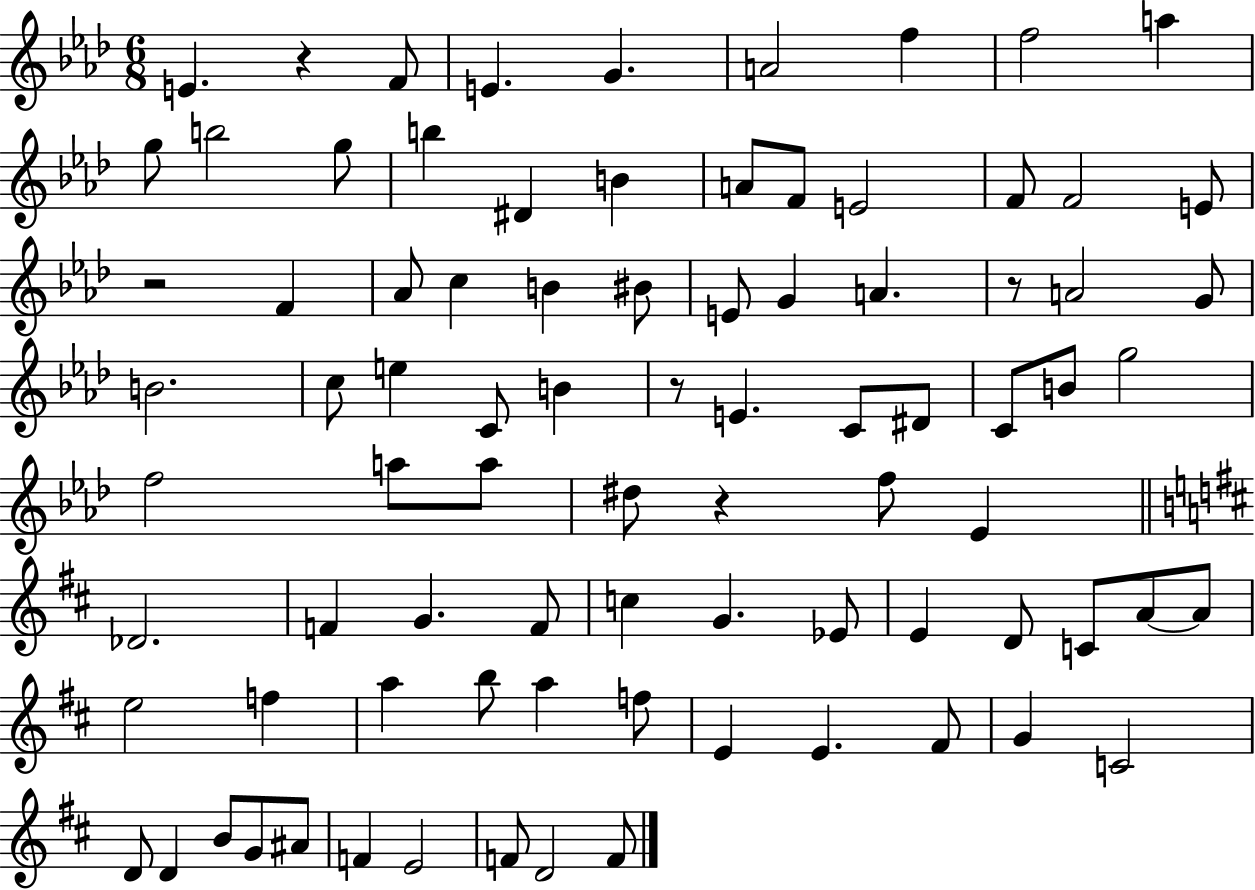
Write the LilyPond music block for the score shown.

{
  \clef treble
  \numericTimeSignature
  \time 6/8
  \key aes \major
  e'4. r4 f'8 | e'4. g'4. | a'2 f''4 | f''2 a''4 | \break g''8 b''2 g''8 | b''4 dis'4 b'4 | a'8 f'8 e'2 | f'8 f'2 e'8 | \break r2 f'4 | aes'8 c''4 b'4 bis'8 | e'8 g'4 a'4. | r8 a'2 g'8 | \break b'2. | c''8 e''4 c'8 b'4 | r8 e'4. c'8 dis'8 | c'8 b'8 g''2 | \break f''2 a''8 a''8 | dis''8 r4 f''8 ees'4 | \bar "||" \break \key d \major des'2. | f'4 g'4. f'8 | c''4 g'4. ees'8 | e'4 d'8 c'8 a'8~ a'8 | \break e''2 f''4 | a''4 b''8 a''4 f''8 | e'4 e'4. fis'8 | g'4 c'2 | \break d'8 d'4 b'8 g'8 ais'8 | f'4 e'2 | f'8 d'2 f'8 | \bar "|."
}